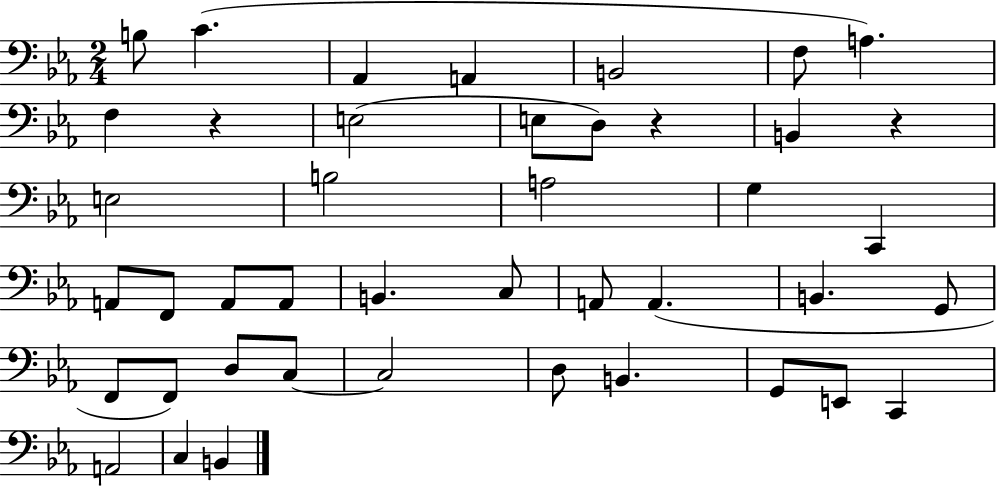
X:1
T:
M:2/4
L:1/8
K:Eb clef=bass
=B, (C3 | A,,2 =A,,2 | =B,,4 | F, =A,3) |
F,2 z2 | (=E,4 | =E, D,) z2 | =B,,2 z2 |
=E,4 | =B,4 | =A,4 | G,2 C,,2 |
=A,, F,, =A,, =A,, | =B,,3 C, | =A,, (=A,,3 | =B,,3 G,, |
F,, F,,) D, C,- | C,4 | D, =B,,3 | G,, =E,, C,,2 |
=A,,4 | C,2 =B,,2 |]